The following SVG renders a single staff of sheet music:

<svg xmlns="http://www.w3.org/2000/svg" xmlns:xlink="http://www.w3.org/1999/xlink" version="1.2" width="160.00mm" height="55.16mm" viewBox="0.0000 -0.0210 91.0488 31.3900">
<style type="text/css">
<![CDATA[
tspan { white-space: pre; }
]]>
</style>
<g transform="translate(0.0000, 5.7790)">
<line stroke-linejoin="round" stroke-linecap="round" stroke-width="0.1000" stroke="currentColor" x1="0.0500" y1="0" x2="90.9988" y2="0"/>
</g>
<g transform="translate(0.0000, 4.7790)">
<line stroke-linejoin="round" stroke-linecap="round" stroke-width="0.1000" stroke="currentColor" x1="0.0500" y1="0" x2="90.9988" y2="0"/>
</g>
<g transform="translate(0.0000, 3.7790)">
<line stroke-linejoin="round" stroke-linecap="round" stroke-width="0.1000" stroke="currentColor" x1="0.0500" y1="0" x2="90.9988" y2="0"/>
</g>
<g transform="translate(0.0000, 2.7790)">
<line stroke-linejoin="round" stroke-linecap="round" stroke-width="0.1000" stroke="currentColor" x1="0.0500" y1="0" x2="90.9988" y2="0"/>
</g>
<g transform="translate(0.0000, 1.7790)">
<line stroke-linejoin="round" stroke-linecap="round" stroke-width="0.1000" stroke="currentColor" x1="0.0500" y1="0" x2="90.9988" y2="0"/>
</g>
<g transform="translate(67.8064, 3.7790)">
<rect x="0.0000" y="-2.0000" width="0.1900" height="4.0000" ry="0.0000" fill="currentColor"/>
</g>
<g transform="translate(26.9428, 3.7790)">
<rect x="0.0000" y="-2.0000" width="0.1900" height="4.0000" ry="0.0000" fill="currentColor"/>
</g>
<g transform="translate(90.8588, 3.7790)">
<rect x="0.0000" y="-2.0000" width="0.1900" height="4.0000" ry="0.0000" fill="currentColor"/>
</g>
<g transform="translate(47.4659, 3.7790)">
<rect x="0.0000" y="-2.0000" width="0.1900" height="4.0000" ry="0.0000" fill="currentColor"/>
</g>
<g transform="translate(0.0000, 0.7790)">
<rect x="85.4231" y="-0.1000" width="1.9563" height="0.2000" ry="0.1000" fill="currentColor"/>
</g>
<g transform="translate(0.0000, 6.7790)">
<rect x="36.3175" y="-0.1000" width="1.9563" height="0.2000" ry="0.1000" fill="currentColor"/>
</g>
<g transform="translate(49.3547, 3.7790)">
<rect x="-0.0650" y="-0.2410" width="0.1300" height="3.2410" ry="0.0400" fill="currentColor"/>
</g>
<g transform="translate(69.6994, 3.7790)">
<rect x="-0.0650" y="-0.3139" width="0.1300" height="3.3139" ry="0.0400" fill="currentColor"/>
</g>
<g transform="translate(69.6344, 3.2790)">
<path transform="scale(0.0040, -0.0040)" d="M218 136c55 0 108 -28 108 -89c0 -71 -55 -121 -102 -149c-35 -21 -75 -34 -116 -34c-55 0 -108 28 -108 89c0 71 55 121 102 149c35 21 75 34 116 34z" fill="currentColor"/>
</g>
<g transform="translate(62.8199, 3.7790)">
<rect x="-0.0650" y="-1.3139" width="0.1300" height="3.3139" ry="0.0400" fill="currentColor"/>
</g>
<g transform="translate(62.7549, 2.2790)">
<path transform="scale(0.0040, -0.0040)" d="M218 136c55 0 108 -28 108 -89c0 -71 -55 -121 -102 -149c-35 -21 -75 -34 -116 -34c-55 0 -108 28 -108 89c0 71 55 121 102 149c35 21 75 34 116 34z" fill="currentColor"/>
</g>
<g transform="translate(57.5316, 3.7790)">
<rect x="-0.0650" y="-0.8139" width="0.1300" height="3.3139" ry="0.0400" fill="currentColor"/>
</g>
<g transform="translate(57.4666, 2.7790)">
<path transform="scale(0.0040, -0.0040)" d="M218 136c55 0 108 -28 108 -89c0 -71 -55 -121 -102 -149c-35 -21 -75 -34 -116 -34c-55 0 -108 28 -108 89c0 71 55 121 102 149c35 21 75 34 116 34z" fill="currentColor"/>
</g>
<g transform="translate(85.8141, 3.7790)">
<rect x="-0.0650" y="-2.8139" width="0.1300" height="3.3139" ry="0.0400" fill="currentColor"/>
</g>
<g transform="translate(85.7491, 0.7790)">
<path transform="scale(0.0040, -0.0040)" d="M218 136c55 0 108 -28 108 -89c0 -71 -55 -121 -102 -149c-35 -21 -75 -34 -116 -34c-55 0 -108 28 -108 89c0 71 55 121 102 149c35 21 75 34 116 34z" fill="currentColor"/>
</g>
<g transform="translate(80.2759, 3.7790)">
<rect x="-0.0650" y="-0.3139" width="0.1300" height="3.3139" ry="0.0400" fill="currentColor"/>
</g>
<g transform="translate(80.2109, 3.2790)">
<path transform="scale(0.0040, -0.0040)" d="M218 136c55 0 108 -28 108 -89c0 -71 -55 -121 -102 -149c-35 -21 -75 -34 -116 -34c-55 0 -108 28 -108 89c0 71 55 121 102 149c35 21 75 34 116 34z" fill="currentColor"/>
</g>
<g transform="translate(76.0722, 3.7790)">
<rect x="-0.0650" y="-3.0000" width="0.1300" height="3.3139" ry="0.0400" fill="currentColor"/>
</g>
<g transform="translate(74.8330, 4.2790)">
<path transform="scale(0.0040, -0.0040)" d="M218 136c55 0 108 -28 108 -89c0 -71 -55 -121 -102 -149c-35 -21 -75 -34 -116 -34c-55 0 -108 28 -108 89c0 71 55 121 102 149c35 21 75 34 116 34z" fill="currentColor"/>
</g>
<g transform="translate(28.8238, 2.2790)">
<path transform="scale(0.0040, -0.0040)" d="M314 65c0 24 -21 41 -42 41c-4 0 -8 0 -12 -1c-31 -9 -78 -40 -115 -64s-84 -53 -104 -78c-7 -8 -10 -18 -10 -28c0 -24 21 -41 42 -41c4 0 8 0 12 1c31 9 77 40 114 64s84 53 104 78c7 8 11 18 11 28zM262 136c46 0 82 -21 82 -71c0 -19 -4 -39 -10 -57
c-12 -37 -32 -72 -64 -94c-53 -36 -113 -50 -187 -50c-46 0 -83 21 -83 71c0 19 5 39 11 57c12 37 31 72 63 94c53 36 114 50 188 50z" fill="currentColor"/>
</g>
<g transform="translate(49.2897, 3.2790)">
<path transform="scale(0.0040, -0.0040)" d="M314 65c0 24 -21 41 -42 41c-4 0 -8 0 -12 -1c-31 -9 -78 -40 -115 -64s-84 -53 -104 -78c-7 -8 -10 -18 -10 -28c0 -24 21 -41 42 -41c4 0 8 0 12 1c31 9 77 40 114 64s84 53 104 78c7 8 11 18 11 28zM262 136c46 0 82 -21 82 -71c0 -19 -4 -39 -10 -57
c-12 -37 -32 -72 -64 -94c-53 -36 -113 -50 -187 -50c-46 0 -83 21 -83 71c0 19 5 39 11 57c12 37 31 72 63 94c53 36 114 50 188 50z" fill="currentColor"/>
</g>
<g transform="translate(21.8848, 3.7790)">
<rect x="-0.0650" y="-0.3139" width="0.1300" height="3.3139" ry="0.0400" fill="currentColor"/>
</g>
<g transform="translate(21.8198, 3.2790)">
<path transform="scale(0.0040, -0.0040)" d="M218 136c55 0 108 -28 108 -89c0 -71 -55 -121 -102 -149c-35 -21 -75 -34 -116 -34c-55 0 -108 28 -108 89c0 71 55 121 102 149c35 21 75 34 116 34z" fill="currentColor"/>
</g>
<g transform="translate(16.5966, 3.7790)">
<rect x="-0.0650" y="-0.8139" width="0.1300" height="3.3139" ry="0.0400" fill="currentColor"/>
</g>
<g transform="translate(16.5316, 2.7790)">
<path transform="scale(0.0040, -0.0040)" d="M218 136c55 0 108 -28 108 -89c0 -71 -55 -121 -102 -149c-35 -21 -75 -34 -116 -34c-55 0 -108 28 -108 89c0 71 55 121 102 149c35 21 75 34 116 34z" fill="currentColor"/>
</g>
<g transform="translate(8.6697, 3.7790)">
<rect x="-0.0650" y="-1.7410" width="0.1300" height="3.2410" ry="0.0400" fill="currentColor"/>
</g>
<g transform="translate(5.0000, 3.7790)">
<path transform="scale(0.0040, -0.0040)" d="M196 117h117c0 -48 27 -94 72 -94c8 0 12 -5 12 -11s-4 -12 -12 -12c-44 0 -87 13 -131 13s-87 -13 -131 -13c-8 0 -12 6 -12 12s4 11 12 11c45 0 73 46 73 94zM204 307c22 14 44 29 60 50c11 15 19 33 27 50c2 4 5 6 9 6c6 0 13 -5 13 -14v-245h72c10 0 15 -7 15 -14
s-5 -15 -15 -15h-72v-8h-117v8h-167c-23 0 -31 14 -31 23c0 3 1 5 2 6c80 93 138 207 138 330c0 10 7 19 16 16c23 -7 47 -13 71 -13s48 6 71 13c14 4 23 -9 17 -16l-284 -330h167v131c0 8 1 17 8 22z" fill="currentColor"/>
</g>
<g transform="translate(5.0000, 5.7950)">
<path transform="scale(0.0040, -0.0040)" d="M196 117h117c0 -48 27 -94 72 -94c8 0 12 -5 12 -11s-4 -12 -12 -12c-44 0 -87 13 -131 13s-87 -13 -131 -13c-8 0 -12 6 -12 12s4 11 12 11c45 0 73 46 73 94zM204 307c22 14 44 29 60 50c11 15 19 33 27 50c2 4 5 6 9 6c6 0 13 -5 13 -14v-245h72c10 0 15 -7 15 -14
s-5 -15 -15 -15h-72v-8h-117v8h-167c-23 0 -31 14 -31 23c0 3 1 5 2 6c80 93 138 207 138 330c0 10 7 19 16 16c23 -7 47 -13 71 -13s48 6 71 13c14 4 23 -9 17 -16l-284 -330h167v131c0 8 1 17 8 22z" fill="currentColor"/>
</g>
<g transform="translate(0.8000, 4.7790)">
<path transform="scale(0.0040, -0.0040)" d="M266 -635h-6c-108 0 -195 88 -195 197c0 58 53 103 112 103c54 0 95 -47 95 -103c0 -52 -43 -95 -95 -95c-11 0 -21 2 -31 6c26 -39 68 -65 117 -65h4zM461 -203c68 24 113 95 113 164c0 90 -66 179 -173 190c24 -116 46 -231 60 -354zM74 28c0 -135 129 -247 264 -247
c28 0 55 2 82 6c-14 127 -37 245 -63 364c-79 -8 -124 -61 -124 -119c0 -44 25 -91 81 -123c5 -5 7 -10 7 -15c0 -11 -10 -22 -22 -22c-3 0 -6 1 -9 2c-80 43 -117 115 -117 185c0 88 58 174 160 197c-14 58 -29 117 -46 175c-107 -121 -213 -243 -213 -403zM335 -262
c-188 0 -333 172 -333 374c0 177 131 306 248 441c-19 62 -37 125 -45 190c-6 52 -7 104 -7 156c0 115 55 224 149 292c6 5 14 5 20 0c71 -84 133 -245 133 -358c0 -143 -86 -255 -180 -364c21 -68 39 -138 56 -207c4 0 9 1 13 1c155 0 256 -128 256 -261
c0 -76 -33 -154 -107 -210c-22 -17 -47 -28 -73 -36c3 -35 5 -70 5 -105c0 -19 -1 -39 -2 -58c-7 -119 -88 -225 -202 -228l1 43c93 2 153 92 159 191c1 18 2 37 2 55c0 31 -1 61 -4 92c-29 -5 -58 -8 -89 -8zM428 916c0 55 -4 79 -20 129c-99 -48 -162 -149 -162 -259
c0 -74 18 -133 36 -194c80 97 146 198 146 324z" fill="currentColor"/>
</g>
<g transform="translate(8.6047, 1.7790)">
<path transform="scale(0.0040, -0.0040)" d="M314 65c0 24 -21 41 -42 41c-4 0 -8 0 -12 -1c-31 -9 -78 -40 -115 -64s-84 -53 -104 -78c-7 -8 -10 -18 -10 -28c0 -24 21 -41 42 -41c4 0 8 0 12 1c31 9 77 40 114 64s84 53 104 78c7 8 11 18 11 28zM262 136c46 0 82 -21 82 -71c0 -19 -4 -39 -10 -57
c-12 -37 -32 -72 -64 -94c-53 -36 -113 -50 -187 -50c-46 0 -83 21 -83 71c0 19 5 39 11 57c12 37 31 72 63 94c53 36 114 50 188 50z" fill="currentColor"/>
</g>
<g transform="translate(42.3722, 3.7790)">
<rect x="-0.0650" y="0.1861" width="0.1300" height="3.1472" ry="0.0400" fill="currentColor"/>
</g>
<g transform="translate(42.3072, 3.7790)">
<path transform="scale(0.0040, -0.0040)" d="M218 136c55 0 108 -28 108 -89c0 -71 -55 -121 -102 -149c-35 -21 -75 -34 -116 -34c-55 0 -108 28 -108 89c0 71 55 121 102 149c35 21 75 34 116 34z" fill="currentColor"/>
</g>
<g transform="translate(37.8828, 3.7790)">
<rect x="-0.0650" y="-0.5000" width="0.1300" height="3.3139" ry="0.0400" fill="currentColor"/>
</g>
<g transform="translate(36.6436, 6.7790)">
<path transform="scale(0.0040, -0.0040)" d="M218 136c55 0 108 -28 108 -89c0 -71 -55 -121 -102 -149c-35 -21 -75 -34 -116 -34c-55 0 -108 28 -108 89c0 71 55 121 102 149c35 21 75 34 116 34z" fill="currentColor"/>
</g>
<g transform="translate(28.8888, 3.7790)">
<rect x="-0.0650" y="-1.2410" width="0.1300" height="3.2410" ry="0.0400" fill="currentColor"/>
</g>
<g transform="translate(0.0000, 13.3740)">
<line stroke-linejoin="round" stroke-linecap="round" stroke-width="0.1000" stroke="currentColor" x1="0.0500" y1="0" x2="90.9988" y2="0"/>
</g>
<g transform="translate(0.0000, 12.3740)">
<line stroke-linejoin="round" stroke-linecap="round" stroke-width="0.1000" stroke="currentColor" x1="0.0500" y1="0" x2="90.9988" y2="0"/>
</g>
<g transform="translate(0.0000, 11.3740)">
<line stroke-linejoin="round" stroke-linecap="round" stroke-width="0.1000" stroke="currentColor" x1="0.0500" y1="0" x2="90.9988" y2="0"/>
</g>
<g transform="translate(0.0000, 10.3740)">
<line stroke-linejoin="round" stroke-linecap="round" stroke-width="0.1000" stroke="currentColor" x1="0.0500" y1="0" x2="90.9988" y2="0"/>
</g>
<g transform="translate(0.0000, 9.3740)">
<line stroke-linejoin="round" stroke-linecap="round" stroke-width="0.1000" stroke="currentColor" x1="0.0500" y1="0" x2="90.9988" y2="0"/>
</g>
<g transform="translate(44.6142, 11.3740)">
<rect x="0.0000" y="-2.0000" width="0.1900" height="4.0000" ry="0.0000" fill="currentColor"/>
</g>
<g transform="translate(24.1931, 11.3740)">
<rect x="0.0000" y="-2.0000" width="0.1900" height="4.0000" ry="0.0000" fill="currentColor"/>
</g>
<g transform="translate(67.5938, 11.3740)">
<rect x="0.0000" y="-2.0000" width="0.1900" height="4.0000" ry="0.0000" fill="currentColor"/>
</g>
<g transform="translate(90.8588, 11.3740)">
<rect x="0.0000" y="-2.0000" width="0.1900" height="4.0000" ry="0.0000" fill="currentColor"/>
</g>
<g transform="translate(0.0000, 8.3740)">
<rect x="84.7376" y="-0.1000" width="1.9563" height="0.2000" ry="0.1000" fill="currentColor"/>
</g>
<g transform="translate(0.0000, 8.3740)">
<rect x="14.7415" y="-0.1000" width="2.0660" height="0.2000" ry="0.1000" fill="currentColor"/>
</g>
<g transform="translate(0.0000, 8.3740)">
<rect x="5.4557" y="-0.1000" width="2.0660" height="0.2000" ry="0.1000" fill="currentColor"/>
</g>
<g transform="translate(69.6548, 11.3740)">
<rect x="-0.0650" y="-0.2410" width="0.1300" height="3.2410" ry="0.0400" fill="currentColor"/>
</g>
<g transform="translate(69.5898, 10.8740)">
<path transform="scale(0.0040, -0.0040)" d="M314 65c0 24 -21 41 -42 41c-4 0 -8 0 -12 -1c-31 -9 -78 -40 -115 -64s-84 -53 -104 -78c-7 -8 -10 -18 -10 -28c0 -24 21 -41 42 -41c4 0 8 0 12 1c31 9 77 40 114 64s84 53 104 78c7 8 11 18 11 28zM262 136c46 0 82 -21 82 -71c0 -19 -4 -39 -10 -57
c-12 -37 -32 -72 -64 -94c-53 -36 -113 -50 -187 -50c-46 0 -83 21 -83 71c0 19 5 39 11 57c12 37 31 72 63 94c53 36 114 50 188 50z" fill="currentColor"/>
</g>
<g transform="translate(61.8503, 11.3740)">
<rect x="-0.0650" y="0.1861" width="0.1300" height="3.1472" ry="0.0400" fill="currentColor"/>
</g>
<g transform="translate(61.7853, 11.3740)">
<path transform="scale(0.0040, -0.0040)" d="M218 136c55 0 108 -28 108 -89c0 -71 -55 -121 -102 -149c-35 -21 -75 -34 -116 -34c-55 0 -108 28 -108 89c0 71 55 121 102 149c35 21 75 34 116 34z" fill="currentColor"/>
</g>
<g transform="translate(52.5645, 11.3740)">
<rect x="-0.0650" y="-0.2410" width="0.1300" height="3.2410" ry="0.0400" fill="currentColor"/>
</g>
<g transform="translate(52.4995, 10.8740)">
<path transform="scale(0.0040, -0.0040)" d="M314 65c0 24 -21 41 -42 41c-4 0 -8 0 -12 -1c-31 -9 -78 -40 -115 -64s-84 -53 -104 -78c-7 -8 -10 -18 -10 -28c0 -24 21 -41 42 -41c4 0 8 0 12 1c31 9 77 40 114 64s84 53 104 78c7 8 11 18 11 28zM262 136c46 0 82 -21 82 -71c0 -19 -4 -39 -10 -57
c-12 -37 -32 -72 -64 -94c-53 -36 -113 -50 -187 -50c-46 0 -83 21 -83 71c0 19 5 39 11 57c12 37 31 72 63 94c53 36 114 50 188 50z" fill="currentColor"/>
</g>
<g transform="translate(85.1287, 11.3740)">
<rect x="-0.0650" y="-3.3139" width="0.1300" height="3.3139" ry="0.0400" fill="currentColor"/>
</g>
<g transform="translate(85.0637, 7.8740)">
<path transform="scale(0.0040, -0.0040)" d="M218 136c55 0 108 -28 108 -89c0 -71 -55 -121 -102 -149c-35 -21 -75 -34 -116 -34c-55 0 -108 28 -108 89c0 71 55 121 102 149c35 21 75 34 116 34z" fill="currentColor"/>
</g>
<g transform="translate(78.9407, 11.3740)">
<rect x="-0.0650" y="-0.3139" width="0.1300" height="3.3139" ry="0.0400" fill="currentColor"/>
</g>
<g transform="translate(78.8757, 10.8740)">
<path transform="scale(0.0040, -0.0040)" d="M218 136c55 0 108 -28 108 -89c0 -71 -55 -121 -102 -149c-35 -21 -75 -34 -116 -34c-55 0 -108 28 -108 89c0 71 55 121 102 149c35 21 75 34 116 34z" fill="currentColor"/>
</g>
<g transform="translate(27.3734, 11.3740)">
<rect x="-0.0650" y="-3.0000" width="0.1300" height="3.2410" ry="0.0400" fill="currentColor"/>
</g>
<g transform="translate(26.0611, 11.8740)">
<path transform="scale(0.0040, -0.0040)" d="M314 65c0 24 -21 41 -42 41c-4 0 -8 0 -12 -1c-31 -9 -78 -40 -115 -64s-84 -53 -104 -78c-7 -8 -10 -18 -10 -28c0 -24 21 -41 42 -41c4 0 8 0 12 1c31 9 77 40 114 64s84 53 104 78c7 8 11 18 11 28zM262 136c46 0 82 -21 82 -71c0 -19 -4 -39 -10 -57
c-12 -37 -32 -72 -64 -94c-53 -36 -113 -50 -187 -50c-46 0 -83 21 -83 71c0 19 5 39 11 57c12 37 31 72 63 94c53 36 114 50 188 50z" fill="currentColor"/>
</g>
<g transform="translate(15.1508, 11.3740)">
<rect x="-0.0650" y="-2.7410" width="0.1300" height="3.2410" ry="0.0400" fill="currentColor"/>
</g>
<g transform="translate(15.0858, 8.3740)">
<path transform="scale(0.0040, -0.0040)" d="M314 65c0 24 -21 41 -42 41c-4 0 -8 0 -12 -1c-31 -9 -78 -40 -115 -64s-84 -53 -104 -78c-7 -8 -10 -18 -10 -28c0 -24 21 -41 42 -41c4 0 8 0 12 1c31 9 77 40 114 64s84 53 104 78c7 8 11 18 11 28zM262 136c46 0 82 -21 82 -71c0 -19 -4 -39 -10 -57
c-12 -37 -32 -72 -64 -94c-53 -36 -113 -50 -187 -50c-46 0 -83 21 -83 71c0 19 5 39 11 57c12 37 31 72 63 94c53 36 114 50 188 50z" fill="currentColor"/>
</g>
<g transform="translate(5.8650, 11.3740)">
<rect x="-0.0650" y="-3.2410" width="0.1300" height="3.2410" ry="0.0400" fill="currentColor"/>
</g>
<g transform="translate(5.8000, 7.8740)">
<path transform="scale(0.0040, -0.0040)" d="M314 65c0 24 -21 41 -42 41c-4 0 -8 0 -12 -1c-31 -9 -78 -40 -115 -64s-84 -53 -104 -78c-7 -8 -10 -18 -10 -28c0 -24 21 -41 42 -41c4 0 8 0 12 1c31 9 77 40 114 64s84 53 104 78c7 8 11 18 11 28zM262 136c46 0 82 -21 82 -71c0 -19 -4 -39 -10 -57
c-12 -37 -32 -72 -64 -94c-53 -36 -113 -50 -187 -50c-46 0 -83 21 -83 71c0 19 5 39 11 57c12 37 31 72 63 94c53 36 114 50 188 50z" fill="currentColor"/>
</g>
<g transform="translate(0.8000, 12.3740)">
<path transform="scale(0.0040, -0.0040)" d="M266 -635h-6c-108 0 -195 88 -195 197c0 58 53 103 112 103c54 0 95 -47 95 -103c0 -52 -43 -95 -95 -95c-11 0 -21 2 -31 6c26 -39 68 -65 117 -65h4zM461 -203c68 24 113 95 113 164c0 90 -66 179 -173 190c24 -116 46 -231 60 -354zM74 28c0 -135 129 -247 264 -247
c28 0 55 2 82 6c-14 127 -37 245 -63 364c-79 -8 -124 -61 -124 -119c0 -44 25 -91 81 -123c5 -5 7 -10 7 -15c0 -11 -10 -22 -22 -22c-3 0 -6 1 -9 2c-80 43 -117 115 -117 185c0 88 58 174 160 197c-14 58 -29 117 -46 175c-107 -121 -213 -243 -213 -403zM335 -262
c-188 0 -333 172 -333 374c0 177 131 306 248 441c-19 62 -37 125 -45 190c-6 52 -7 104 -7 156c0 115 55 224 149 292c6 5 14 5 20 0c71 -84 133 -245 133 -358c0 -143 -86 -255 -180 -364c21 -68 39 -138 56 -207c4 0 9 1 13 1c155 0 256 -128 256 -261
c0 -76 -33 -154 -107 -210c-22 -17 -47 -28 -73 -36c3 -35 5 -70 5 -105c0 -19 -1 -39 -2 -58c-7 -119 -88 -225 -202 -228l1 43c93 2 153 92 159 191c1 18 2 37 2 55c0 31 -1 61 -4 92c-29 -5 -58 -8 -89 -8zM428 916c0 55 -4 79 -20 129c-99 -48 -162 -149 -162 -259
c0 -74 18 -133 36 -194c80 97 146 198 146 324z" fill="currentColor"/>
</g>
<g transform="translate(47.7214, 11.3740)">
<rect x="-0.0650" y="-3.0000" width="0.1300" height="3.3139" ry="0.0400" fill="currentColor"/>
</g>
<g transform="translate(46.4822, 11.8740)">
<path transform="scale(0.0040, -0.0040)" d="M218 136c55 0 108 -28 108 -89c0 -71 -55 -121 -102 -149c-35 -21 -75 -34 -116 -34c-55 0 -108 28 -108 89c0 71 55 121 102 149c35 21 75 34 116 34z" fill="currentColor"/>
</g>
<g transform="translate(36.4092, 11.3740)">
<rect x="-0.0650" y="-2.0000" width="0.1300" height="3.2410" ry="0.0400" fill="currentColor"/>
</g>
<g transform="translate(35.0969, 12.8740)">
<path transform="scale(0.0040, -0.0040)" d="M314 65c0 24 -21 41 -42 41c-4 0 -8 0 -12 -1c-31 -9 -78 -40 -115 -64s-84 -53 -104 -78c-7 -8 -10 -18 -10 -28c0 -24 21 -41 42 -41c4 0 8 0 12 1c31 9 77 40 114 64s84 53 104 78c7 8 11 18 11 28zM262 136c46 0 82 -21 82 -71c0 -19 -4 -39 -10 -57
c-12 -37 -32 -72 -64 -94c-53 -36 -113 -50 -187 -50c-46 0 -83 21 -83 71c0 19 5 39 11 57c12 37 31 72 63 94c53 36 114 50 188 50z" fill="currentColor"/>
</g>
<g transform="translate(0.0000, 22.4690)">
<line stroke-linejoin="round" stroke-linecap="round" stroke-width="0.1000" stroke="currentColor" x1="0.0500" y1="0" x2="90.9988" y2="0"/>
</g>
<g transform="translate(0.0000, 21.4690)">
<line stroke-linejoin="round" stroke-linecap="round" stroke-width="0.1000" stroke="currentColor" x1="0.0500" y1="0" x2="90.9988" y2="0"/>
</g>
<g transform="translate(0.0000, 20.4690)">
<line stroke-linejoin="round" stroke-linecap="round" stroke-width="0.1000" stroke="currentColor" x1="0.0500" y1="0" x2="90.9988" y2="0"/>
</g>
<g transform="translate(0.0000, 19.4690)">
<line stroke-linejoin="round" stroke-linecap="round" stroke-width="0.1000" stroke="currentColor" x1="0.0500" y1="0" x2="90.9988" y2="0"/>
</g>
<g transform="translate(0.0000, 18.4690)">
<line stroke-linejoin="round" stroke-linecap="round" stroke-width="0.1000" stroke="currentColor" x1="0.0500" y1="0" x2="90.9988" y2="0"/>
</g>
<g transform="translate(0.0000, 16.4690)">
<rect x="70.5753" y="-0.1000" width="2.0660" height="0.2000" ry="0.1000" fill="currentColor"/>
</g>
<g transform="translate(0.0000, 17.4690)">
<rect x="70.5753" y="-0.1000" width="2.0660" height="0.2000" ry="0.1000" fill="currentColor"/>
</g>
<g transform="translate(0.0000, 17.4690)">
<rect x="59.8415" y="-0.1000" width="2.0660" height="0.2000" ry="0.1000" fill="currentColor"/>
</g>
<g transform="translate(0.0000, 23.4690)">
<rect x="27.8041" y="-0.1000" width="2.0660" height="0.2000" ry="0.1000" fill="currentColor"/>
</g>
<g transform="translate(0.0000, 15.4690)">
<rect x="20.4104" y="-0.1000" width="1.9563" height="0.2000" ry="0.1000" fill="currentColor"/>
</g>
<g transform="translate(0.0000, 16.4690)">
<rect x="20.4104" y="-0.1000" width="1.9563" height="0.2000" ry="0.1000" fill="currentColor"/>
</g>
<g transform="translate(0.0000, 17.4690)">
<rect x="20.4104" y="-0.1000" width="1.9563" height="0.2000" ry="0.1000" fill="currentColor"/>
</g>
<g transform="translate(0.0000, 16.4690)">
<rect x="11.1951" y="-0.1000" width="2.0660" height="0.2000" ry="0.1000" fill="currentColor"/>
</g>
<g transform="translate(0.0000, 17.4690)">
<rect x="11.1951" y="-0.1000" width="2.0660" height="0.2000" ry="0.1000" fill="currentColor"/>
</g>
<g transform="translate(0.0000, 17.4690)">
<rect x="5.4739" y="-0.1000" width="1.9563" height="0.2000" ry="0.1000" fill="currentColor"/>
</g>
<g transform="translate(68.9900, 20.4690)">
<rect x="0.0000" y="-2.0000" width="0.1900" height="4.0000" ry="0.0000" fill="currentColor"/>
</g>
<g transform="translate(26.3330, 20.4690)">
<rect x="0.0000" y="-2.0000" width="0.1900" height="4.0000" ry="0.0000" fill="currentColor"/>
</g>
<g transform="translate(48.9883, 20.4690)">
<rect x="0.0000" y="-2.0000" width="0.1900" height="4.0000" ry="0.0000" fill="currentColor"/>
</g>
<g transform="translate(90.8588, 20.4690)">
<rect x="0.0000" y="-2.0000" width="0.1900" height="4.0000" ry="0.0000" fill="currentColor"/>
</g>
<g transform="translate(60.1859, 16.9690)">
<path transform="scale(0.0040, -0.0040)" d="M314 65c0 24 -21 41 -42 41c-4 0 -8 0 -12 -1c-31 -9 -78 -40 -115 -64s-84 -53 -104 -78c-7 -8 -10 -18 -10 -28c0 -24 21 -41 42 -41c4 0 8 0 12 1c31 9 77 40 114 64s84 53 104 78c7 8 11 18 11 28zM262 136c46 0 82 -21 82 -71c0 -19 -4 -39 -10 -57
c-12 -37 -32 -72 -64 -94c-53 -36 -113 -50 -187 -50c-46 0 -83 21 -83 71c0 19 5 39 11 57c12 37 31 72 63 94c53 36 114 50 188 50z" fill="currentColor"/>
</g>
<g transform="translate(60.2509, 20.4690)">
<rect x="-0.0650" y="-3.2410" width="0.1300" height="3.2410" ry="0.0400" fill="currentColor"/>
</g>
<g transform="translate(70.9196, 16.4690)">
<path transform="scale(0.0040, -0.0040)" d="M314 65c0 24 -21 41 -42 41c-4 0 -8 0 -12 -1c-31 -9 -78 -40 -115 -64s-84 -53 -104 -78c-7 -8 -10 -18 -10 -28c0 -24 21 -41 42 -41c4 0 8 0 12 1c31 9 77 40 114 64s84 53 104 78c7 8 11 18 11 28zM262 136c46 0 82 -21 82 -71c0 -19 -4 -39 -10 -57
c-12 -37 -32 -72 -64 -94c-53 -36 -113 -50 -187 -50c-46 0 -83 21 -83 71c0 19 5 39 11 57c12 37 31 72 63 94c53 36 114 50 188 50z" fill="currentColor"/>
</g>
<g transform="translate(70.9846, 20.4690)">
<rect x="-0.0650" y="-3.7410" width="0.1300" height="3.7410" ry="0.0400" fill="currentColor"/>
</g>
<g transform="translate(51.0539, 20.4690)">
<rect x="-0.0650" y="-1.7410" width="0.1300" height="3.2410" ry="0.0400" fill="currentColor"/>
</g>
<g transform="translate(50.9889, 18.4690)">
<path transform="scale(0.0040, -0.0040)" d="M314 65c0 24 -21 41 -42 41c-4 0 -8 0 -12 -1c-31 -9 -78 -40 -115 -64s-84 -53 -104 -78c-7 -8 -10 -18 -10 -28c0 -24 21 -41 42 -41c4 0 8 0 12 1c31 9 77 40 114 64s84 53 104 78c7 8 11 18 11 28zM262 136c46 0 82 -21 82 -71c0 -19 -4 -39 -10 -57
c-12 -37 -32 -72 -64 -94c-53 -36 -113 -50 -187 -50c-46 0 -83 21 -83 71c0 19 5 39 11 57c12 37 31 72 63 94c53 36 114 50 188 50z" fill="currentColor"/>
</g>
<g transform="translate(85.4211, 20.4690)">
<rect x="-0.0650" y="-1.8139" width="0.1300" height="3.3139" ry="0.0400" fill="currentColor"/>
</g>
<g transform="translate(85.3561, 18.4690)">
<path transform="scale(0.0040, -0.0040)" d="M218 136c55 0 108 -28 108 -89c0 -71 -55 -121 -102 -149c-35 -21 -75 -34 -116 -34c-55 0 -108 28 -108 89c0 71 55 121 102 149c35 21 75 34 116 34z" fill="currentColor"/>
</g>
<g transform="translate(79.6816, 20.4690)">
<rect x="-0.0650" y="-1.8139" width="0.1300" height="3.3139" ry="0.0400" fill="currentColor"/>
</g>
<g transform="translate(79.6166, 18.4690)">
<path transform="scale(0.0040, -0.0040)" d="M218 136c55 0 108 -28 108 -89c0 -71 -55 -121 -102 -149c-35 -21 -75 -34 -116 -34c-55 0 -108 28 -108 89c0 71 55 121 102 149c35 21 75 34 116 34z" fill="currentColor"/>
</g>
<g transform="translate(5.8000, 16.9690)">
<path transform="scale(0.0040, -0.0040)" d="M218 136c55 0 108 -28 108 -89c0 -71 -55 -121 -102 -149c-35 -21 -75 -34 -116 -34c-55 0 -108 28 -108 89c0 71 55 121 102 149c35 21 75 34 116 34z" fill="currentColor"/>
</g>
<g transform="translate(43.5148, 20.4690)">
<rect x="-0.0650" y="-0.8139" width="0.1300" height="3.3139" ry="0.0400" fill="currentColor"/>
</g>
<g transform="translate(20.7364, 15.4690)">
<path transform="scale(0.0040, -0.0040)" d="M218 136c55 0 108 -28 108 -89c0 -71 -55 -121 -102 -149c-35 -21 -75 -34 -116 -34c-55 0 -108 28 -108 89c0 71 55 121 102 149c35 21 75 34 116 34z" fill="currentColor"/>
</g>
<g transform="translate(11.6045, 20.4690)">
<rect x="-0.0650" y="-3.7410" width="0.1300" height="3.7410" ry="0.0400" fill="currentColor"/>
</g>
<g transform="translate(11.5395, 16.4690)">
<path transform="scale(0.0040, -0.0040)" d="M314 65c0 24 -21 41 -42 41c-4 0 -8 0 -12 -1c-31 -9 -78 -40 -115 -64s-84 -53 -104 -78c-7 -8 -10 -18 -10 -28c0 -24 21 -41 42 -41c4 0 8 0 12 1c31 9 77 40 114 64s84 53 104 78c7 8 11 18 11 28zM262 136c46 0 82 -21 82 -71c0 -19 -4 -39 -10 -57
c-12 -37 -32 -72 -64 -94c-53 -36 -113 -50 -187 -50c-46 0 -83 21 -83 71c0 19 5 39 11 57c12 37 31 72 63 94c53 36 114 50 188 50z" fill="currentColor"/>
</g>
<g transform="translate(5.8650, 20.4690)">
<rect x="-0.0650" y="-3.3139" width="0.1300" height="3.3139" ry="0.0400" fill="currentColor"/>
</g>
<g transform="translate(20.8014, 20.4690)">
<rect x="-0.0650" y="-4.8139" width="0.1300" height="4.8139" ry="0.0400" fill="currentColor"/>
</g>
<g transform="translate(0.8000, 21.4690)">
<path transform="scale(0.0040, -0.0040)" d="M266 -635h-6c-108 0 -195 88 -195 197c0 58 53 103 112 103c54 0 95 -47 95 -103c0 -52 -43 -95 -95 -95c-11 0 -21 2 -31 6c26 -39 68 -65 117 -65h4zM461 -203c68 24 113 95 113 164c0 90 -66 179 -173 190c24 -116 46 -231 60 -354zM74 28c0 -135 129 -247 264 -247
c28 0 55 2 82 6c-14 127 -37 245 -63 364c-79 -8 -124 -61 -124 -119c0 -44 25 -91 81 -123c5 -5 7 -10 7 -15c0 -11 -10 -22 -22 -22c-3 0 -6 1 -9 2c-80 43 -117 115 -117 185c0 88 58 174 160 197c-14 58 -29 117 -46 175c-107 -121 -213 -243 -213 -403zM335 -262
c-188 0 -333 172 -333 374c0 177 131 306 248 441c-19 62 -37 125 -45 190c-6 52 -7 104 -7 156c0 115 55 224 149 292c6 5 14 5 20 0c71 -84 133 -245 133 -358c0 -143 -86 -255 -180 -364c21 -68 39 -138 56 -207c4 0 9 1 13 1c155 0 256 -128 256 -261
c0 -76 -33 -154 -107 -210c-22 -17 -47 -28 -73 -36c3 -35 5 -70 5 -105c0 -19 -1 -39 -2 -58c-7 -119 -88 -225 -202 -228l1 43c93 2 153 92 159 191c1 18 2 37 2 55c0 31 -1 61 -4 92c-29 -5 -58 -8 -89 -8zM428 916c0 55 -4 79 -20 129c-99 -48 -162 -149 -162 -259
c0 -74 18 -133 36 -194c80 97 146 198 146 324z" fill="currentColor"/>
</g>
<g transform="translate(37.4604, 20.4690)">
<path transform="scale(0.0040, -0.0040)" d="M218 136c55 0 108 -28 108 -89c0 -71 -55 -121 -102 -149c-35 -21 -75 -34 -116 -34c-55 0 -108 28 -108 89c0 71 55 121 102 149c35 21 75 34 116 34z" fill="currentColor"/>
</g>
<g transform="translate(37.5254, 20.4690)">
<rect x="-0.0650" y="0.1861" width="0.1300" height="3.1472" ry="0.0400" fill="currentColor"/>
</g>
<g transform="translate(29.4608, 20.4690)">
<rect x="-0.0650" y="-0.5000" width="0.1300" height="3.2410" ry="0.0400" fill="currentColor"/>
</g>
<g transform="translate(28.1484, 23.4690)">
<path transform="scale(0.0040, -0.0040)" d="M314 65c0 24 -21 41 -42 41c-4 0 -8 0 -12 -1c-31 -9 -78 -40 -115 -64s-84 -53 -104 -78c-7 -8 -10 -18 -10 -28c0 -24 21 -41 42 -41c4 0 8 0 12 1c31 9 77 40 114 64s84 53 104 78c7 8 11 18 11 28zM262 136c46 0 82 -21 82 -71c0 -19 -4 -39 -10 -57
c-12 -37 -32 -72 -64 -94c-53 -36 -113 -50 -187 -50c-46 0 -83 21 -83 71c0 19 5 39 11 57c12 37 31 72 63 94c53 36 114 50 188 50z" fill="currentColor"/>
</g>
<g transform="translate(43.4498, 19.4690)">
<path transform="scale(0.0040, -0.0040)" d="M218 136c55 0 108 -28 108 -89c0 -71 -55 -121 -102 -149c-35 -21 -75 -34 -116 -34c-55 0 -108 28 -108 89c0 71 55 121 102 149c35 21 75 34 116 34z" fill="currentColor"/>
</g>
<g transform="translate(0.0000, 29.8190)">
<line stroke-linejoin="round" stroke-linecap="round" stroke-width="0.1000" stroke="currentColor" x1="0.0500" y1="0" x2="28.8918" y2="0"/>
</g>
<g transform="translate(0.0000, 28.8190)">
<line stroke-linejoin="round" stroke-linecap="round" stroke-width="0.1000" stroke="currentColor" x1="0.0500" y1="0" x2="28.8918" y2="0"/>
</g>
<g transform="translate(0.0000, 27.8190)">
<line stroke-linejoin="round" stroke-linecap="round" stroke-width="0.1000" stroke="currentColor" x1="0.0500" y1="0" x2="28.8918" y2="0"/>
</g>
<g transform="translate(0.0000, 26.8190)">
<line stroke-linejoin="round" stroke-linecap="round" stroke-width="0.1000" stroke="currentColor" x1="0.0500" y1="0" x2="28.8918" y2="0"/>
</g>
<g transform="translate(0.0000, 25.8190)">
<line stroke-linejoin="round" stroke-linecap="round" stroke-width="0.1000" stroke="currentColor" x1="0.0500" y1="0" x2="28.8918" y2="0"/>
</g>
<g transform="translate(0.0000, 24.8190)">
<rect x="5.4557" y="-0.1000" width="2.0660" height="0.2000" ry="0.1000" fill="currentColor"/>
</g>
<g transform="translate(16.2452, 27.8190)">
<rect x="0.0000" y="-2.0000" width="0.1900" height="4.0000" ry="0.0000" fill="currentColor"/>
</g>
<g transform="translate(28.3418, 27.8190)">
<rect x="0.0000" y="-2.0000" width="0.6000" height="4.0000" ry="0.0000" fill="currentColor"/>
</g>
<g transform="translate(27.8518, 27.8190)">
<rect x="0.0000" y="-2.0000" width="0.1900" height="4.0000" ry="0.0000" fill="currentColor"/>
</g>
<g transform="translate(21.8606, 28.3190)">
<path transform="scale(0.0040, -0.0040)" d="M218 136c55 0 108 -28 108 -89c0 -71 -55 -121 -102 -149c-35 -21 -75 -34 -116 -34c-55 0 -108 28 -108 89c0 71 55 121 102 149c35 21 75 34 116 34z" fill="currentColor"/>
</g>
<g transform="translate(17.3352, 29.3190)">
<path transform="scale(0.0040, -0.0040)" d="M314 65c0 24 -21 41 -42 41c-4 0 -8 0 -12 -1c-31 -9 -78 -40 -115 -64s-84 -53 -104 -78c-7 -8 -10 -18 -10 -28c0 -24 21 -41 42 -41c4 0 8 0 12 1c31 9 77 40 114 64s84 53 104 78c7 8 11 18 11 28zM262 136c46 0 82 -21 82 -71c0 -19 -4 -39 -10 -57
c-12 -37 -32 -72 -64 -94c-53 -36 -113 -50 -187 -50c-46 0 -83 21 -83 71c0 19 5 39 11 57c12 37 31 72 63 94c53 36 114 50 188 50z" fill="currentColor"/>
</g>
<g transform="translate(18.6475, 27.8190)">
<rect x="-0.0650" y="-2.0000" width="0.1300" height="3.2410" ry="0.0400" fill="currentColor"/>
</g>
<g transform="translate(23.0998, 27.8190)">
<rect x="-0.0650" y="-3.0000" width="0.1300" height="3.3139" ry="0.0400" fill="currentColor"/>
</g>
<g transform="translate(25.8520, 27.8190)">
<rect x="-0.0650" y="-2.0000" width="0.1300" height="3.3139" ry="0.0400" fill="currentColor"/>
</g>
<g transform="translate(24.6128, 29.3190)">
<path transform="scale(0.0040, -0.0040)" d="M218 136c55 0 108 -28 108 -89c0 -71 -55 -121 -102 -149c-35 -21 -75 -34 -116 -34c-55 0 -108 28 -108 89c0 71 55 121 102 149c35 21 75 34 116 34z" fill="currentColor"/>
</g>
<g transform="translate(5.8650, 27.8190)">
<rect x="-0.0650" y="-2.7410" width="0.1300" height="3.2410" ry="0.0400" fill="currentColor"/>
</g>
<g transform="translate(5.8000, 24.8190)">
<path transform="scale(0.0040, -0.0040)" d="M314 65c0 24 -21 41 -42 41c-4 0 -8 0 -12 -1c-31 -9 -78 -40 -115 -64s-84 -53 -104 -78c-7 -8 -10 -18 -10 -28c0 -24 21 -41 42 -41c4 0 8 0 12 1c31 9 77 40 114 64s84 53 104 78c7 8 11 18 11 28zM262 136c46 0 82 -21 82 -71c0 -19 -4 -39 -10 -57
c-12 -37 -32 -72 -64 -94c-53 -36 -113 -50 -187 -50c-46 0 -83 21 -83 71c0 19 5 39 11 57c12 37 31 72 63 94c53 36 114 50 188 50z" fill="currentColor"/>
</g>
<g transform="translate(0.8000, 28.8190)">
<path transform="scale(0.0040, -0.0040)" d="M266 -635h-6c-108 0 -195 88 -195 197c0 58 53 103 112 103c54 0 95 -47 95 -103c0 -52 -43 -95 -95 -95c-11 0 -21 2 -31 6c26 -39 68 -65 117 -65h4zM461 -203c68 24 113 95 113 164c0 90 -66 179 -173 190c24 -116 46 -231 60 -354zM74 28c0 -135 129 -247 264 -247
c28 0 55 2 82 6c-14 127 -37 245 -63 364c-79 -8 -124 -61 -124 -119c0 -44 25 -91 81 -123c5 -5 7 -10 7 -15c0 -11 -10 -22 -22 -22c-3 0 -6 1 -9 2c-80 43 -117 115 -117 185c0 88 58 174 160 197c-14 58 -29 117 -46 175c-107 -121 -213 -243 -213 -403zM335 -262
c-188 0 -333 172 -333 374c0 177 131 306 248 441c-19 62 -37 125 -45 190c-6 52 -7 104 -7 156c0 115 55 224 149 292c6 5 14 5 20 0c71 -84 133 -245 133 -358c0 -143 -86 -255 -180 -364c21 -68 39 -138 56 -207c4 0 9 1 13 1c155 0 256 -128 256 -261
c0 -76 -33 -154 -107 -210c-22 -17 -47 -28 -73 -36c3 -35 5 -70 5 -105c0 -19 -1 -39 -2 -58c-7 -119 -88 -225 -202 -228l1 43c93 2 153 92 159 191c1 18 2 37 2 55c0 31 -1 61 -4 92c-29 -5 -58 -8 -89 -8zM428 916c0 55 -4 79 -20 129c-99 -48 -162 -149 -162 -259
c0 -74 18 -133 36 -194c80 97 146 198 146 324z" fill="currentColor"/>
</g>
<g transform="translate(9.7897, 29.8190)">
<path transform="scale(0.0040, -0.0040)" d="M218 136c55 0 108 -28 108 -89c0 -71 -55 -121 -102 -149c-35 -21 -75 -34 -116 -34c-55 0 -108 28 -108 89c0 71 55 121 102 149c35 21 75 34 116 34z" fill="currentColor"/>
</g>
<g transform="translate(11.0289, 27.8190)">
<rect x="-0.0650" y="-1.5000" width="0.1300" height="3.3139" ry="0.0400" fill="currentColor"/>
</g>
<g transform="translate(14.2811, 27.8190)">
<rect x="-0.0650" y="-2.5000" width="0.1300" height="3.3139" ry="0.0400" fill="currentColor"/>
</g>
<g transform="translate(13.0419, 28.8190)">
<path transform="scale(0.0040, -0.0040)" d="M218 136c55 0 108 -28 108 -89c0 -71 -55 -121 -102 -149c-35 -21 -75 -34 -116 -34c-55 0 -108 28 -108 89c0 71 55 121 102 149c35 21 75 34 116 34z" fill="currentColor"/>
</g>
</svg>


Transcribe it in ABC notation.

X:1
T:
M:4/4
L:1/8
K:C
f4 d2 c2 | e4 C2 B2 | c4 d2 e2 | c2 A2 c2 a2 |
b4 a4 | A4 F4 | A2 c4 B2 | c4 c2 b2 |
b2 c'4 e'2 | C4 B2 d2 | f4 b4 | c'4 f2 f2 |
a4 E2 G2 | F4 A2 F2 |]